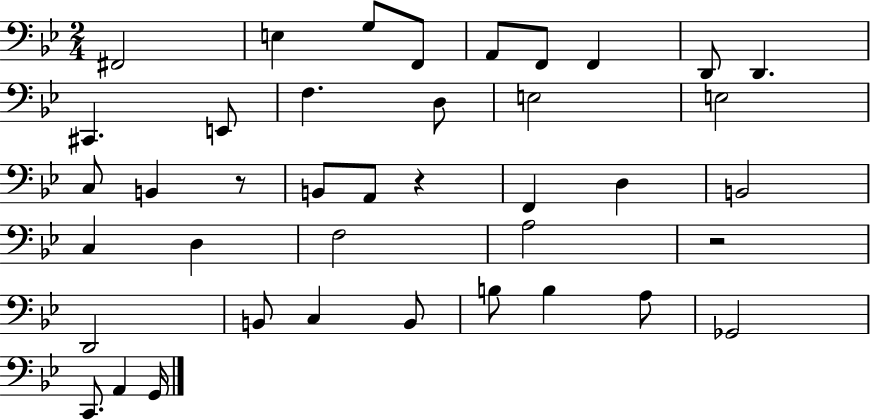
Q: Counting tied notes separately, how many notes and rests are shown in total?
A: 40